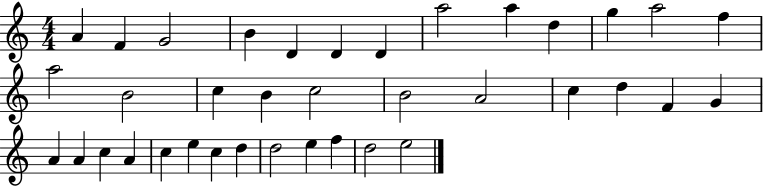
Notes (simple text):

A4/q F4/q G4/h B4/q D4/q D4/q D4/q A5/h A5/q D5/q G5/q A5/h F5/q A5/h B4/h C5/q B4/q C5/h B4/h A4/h C5/q D5/q F4/q G4/q A4/q A4/q C5/q A4/q C5/q E5/q C5/q D5/q D5/h E5/q F5/q D5/h E5/h